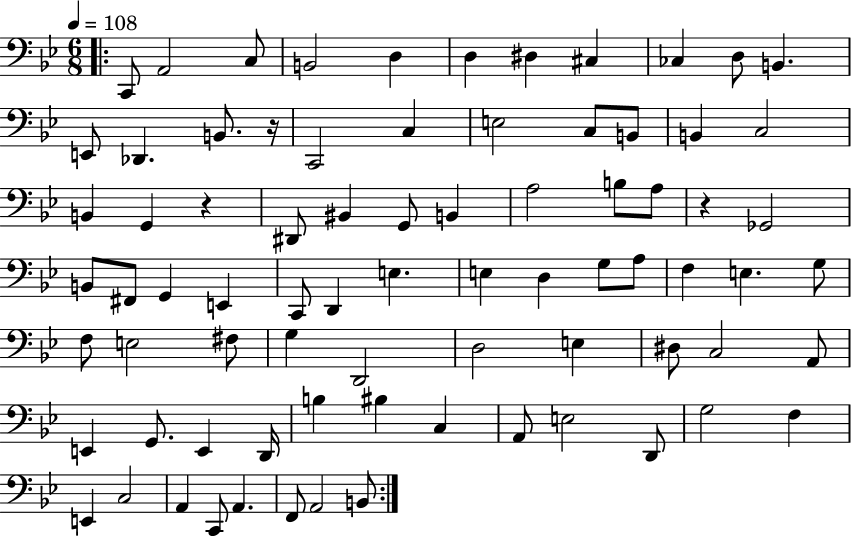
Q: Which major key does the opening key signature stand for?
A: Bb major